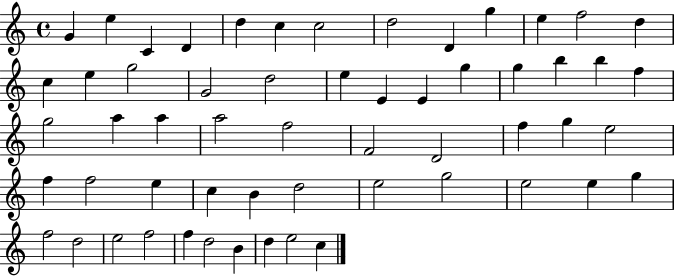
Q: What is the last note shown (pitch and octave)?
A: C5